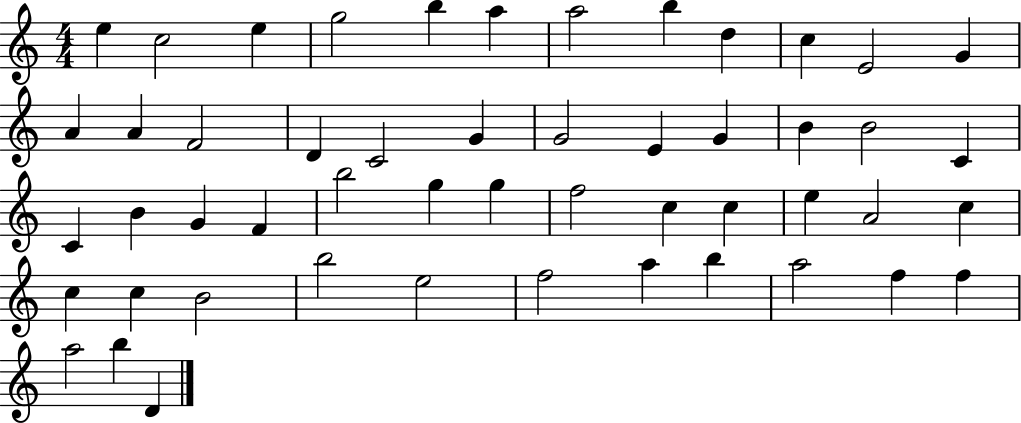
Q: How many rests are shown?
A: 0